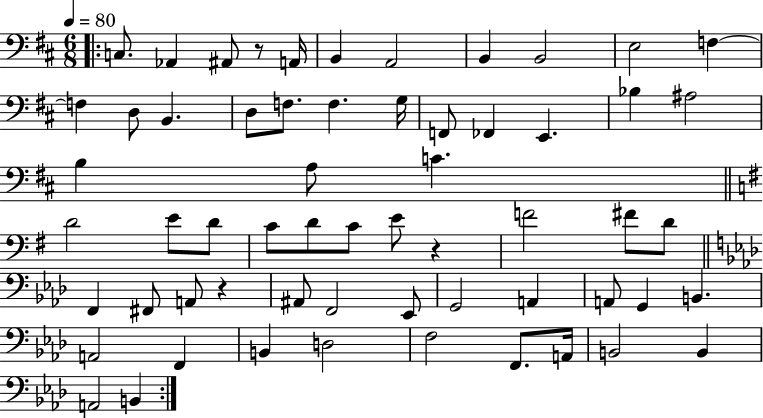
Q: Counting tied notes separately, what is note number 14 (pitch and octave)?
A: D3